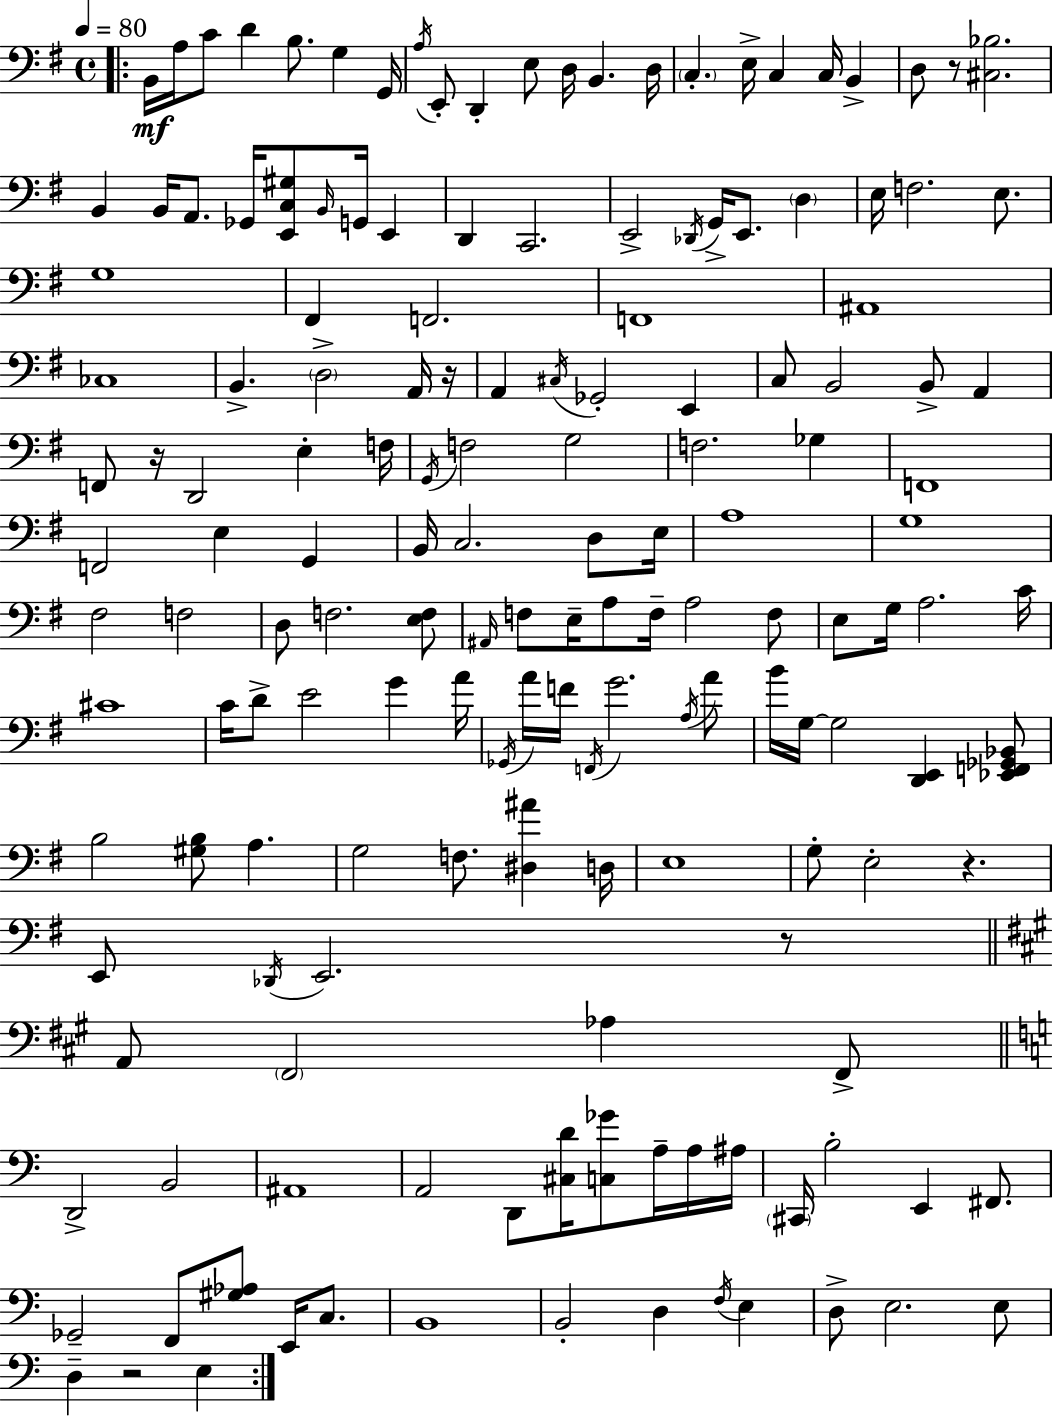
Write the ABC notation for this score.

X:1
T:
M:C
L:1/8
Q:1/4=80
K:G clef=bass
|: !mf!B,,/2 A,/2 C D2 B,3/2 G,2 G,,/2 | {/A,/2} .E,, .D,,2 E, D,/2 B,,3 D,/2 | .C,3 !accent!E,/2 C,2 C,/2 !accent!B,,2 | D, z [^C,_B,]6 |
B,,2 B,,/2 A,,3/2 _G,,/2 [E,,C,^G,] {B,,/2} =G,,/2 E,,2 | D,,2 C,,6 | !accent!E,,4 {/_D,,/2} !accent!G,,/2 E,,3/2 =D,2 | E,/2 =F,6 E,3/2 |
G,8 | F,,2 =F,,6 | =F,,8 | ^A,,8 |
_C,8 | !accent!B,,3 !accent!D,4 A,,/2 z/2 | A,,2 {/^C,/2} ._G,,4 E,,2 | C, B,,4 !accent!B,, A,,2 |
=F,, z/2 D,,4 .E,2 =F,/2 | {/G,,/2} =F,4 G,4 | =F,6 _G,2 | =F,,8 |
=F,,4 E,2 G,,2 | B,,/2 C,6 D, E,/2 | A,8 | G,8 |
F,4 =F,4 | D, =F,6 [E,=F,] | {^A,,/2} =F, !tenuto!E,/2 =A, !tenuto!=F,/2 =A,4 =F, | E, G,/2 A,6 C/2 |
^C8 | C/2 !accent!D E4 G2 A/2 | {/_G,,/2} A/2 =F/2 {/=F,,/2} =G6 {/A,/2} A | B/2 G,/2- G,4 [D,,E,,]2 [_E,,=F,,_G,,_B,,] |
B,4 [^G,B,] A,3 | G,4 =F,3/2 [^D,^A]2 =D,/2 | E,8 | .G, .E,4 z3 |
E,, {/_D,,/2} E,,6 z ||
K:A clef=bass
A,, F,,4 _A,2 !accent!F,, ||
K:C clef=bass
!accent!D,,4 B,,4 | ^A,,8 | A,,4 D,, [^C,D]/2 [=C,_G] !tenuto!A,/2 A,/2 ^A,/2 | ^C,,/2 .B,4 E,,2 ^F,,3/2 |
!tenuto!_G,,4 F,, [^G,_A,] E,,/2 C,3/2 | B,,8 | .B,,4 D,2 {/F,/2} E,2 | !accent!D, E,6 E, |
!tenuto!D,2 z4 E,2 :|